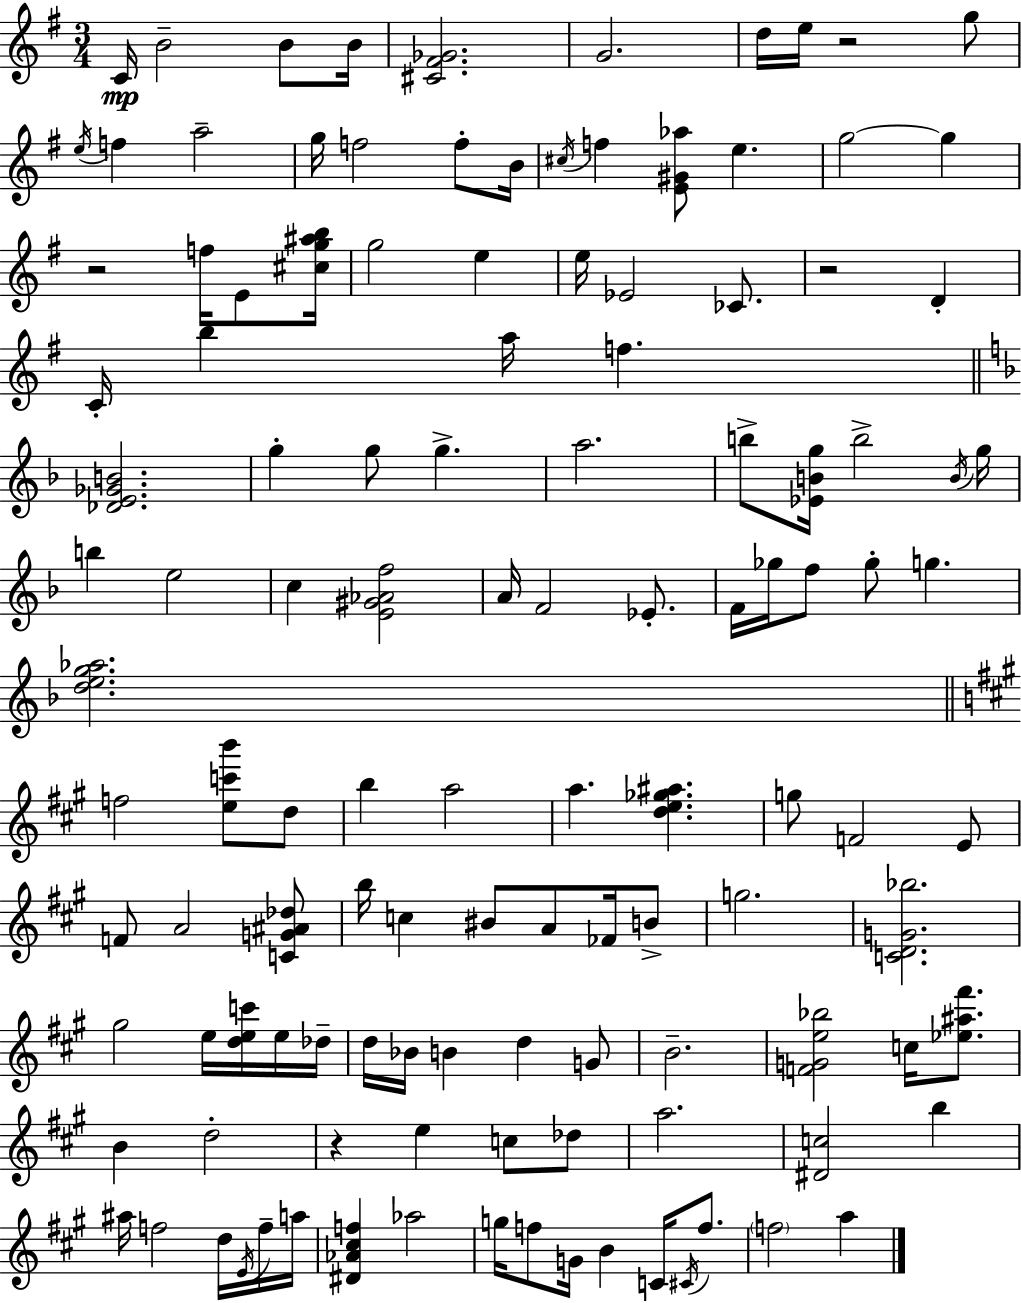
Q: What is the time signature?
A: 3/4